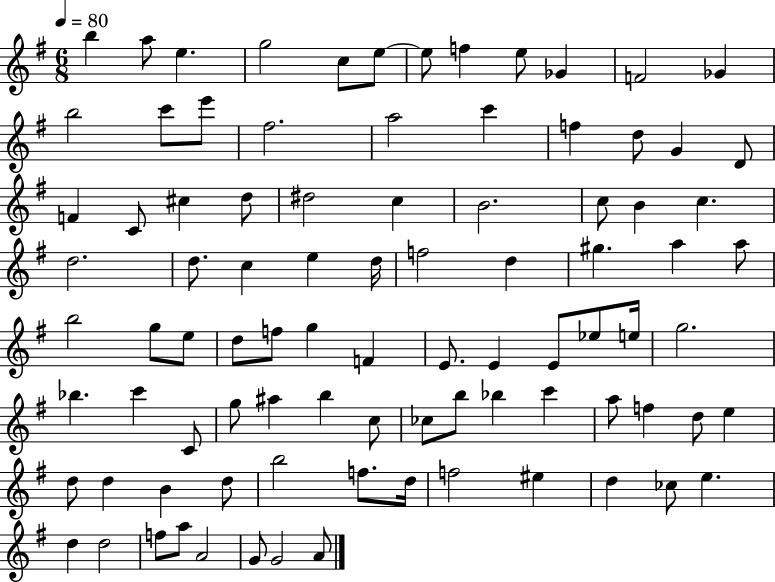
X:1
T:
M:6/8
L:1/8
Q:1/4=80
K:G
b2 a e3 | g4 c e- | e =f2 e _G2 | =F4 _G2 |
b4 c' e' | f6 | a4 c'2 | =f2 d G2 D |
=F2 C ^c2 d | ^d4 c2 | B6 | c B2 c3 |
d6 | d3/2 c2 e2 d/2 | =f4 d2 | ^g3 a2 a |
b4 g e | d =f g2 =F2 | E3/2 E2 E _e =e/2 | g6 |
_b3 c'2 C | g ^a2 b2 c | _c b _b2 =c'2 | a =f2 d e2 |
d d2 B2 d | b4 =f3/2 d/2 | =f4 ^e2 | d2 _c e3 |
d2 d4 | =f a A4 | G G4 A |]